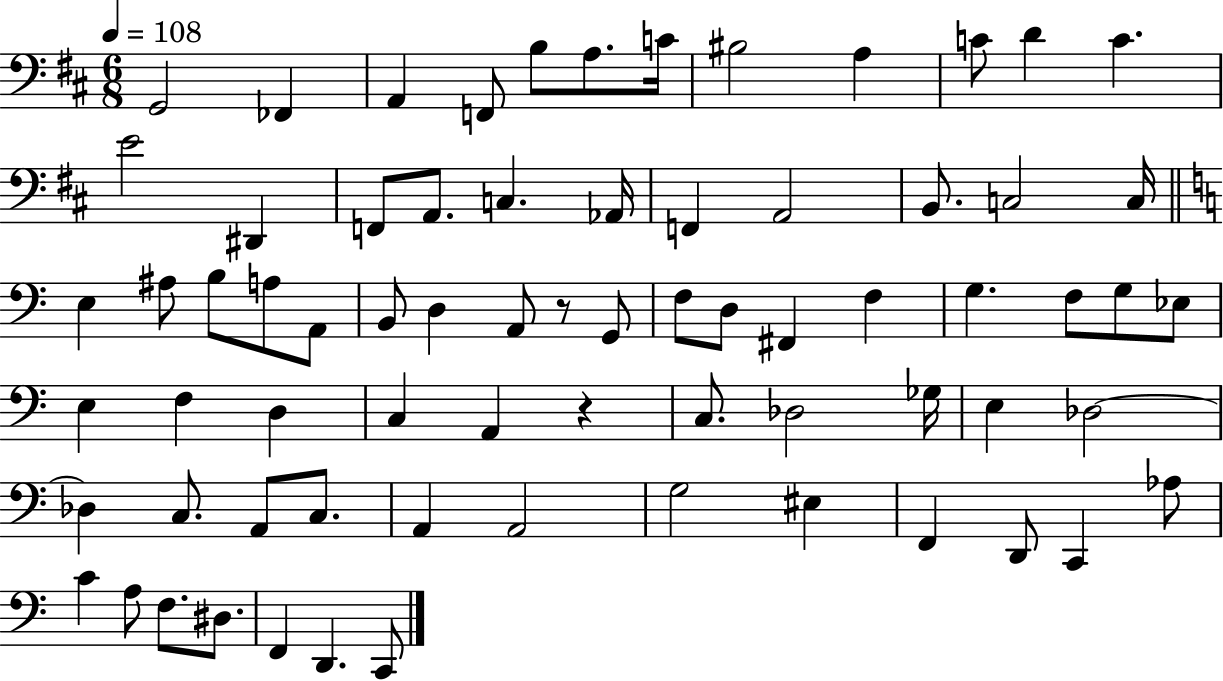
G2/h Fb2/q A2/q F2/e B3/e A3/e. C4/s B#3/h A3/q C4/e D4/q C4/q. E4/h D#2/q F2/e A2/e. C3/q. Ab2/s F2/q A2/h B2/e. C3/h C3/s E3/q A#3/e B3/e A3/e A2/e B2/e D3/q A2/e R/e G2/e F3/e D3/e F#2/q F3/q G3/q. F3/e G3/e Eb3/e E3/q F3/q D3/q C3/q A2/q R/q C3/e. Db3/h Gb3/s E3/q Db3/h Db3/q C3/e. A2/e C3/e. A2/q A2/h G3/h E#3/q F2/q D2/e C2/q Ab3/e C4/q A3/e F3/e. D#3/e. F2/q D2/q. C2/e